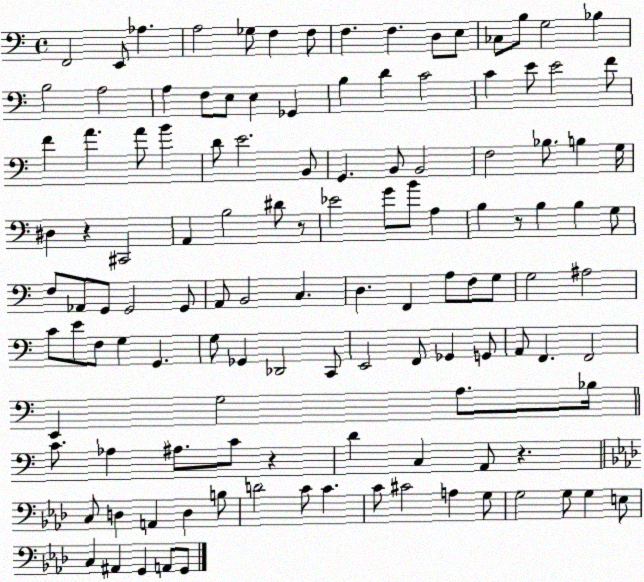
X:1
T:
M:C
L:1/8
K:C clef=bass
F,,4 E,, _A,3 | A,4 _G, F,2 F, | F,3 F,3 D, E, | _C, B, G,4 _B,2 |
B,4 A,4 | A,2 F, E, E,2 _G,,2 | B,2 D2 C4 | C2 E E4 F |
F2 A3 A B2 | D E6 B,, | G,,3 B,, B,,4 | F,4 _B,3/2 =B,2 G,/2 |
^D,2 z2 ^C,,4 | A,,2 B,4 ^D z | _E4 G B A,2 | B,2 z B,2 B,2 G, |
F, _A,, G,, G,,4 G,, | A,, B,,4 C,3 | D,3 F,,2 A, F, G, | G,4 ^A,4 |
C E F, G,2 G,,3 | G, _G,,2 _D,,4 C,, | E,,4 F,, _G,,2 =G,, | A,, F,,3 F,,4 |
E,,2 G,4 A,3/2 _B,/2 ||
K:C clef=bass
C3/2 _A,2 ^A,3/2 C z2 | D2 C,2 A,, z3 ||
K:Fm clef=bass
C, =D,2 =A,,2 =D,2 =B, | =D4 C C3 | C ^C4 =A,2 G, | G,4 G, G,2 =E, |
C,2 ^A,,2 G,,2 =A,, G,, |]